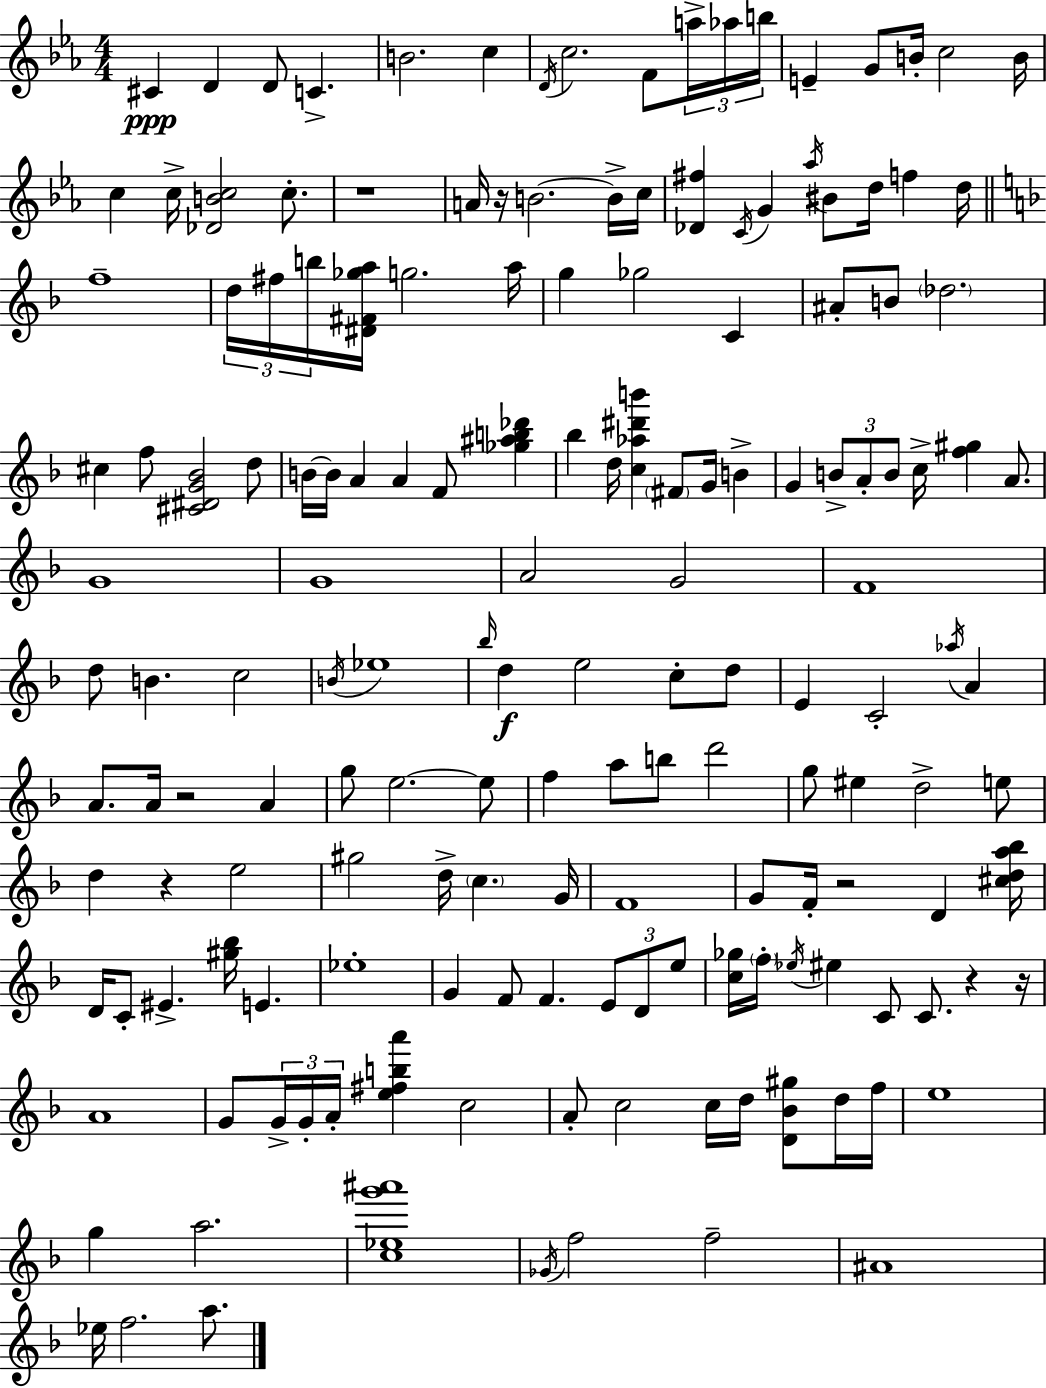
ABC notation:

X:1
T:
M:4/4
L:1/8
K:Cm
!ppp!^C2 D2 D !accent!=C3 | =B6 c2 | {/D/2} c6 F (3!accent!=a/2 _a/2 =b/2 | !tenuto!=E2 G .=B/2 c4 =B/2 |
c2 !accent!c/2 [_D=Bc]4 .c3/2 | z8 | =A/2 z/2 =B6- !accent!=B/2 c/2 | [_D^f]2 {/C/2} G2 {/a/2} ^B =d/2 =f2 =d/2 ||
K:Dm
!tenuto!f8 | (3d/2 ^f/2 =b/2 [^D^F_ga]/2 =g6 a/2 | g2 _g4 C2 | .^A =B _d6 |
^c2 f [^C^DGB]4 =d | =B/2- =B/2 A2 A2 F [_g^a=b_d']2 | b2 d/2 [c_a^d'=b']2 ^F G/2 !accent!=B2 | G2 (3!accent!=B .A =B !accent!c/2 [f^g]2 A3/2 |
G8 | G8 | A4 G4 | F8 |
d =B3 c4 | {/=B/2} _e8 | {b/2} !f!d2 e4 .c d | E2 .C4 {/_a/2} =A2 |
A3/2 A/2 z4 A2 | g e6- e | f2 a =b d'4 | g ^e2 !accent!d4 =e |
d2 z2 e4 | ^g4 !accent!d/2 c3 =G/2 | F8 | G .F/2 z4 D2 [^cdab]/2 |
D/2 .C !accent!^E3 [^gb]/2 =E3 | ._e8 | G2 F F3 (3E D e | [c_g]/2 .f/2 {/_e/2} ^e2 C C3/2 z2 z/2 |
A8 | G (3!accent!G/2 .G/2 .A/2 [e^f=ba']2 c4 | .A c4 c/2 d/2 [DB^g] d/2 f/2 | e8 |
g2 a6 | [c_eg'^a']8 | {/_G/2} f4 !tenuto!f4 | ^A8 |
_e/2 f6 a3/2 |]